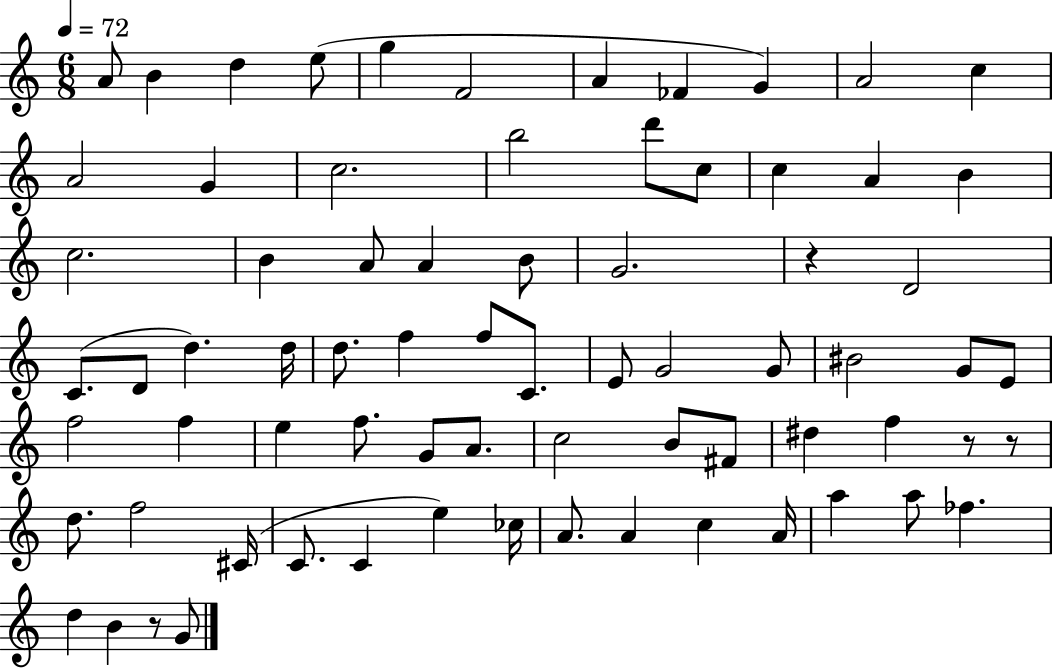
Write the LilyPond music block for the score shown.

{
  \clef treble
  \numericTimeSignature
  \time 6/8
  \key c \major
  \tempo 4 = 72
  a'8 b'4 d''4 e''8( | g''4 f'2 | a'4 fes'4 g'4) | a'2 c''4 | \break a'2 g'4 | c''2. | b''2 d'''8 c''8 | c''4 a'4 b'4 | \break c''2. | b'4 a'8 a'4 b'8 | g'2. | r4 d'2 | \break c'8.( d'8 d''4.) d''16 | d''8. f''4 f''8 c'8. | e'8 g'2 g'8 | bis'2 g'8 e'8 | \break f''2 f''4 | e''4 f''8. g'8 a'8. | c''2 b'8 fis'8 | dis''4 f''4 r8 r8 | \break d''8. f''2 cis'16( | c'8. c'4 e''4) ces''16 | a'8. a'4 c''4 a'16 | a''4 a''8 fes''4. | \break d''4 b'4 r8 g'8 | \bar "|."
}